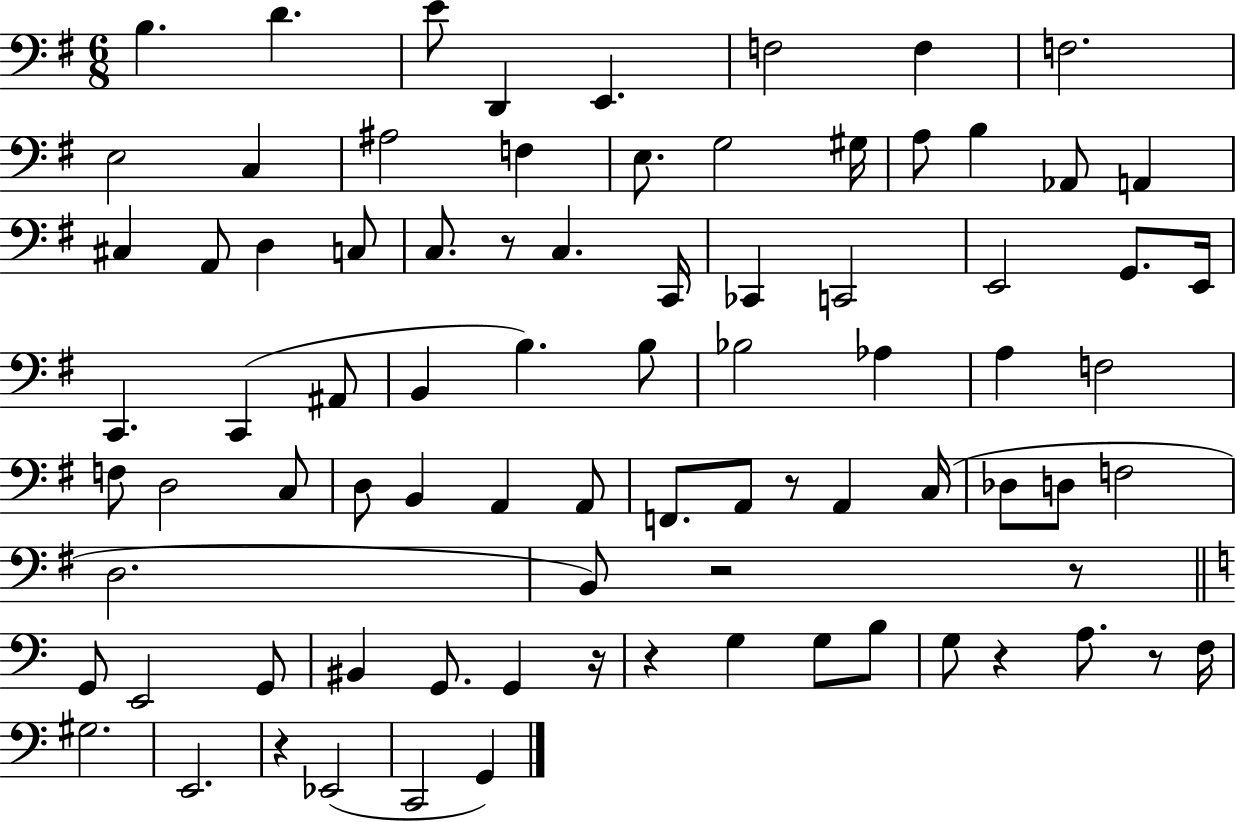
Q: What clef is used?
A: bass